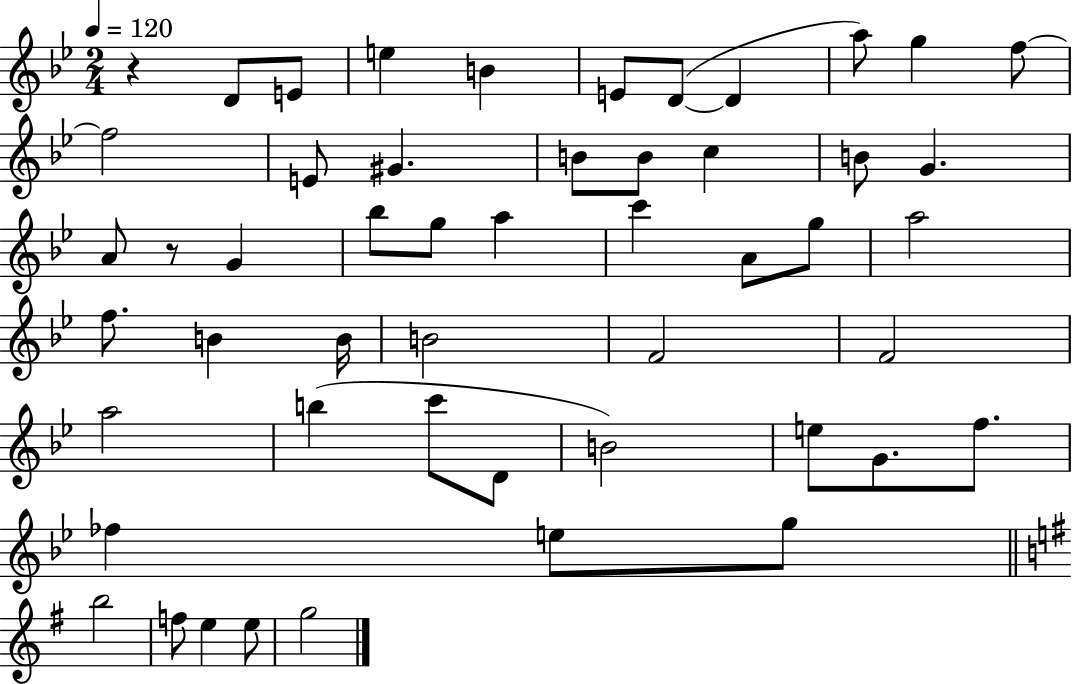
R/q D4/e E4/e E5/q B4/q E4/e D4/e D4/q A5/e G5/q F5/e F5/h E4/e G#4/q. B4/e B4/e C5/q B4/e G4/q. A4/e R/e G4/q Bb5/e G5/e A5/q C6/q A4/e G5/e A5/h F5/e. B4/q B4/s B4/h F4/h F4/h A5/h B5/q C6/e D4/e B4/h E5/e G4/e. F5/e. Fb5/q E5/e G5/e B5/h F5/e E5/q E5/e G5/h